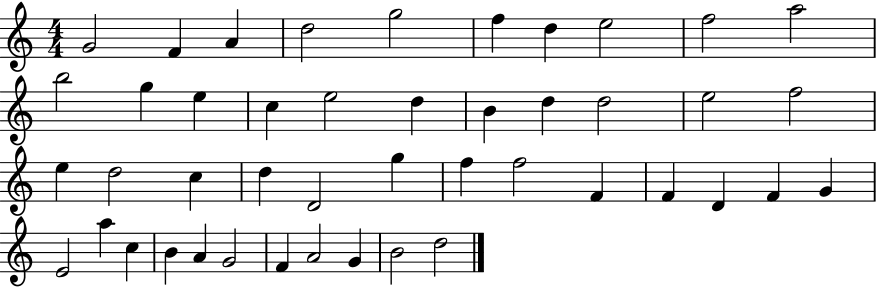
G4/h F4/q A4/q D5/h G5/h F5/q D5/q E5/h F5/h A5/h B5/h G5/q E5/q C5/q E5/h D5/q B4/q D5/q D5/h E5/h F5/h E5/q D5/h C5/q D5/q D4/h G5/q F5/q F5/h F4/q F4/q D4/q F4/q G4/q E4/h A5/q C5/q B4/q A4/q G4/h F4/q A4/h G4/q B4/h D5/h